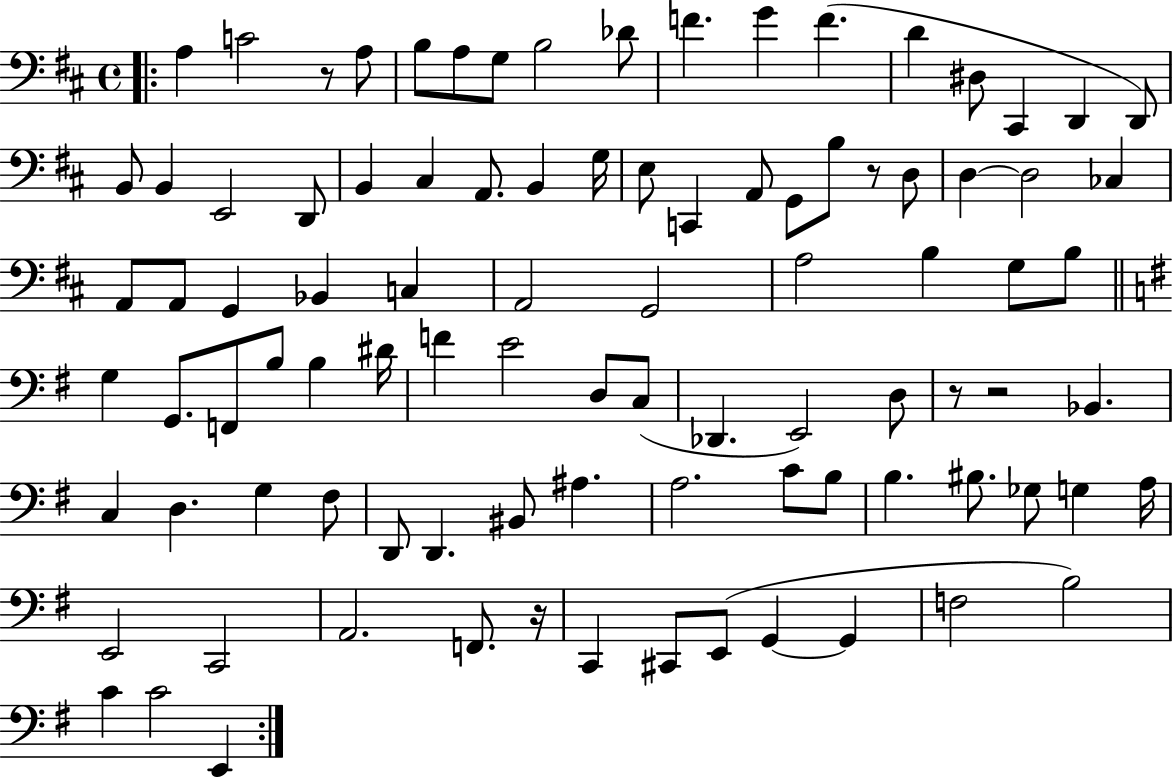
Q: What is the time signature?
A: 4/4